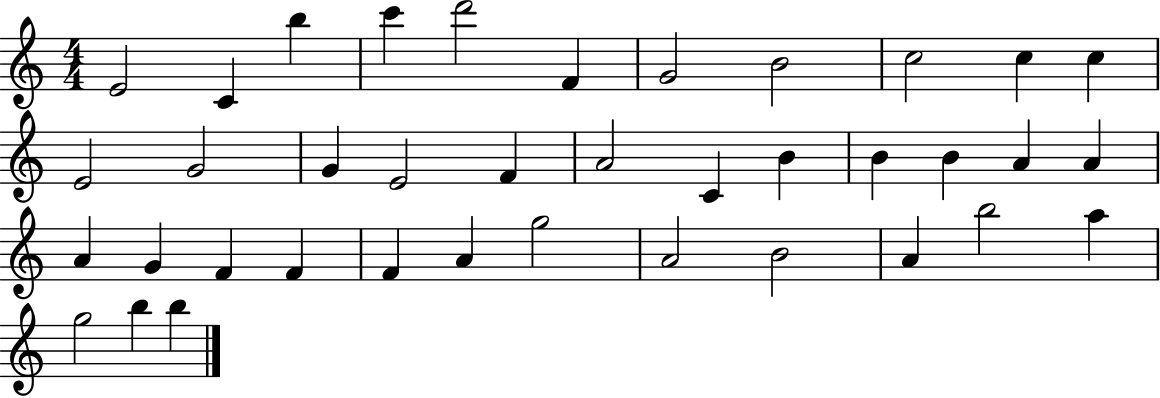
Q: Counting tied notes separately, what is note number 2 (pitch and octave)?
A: C4